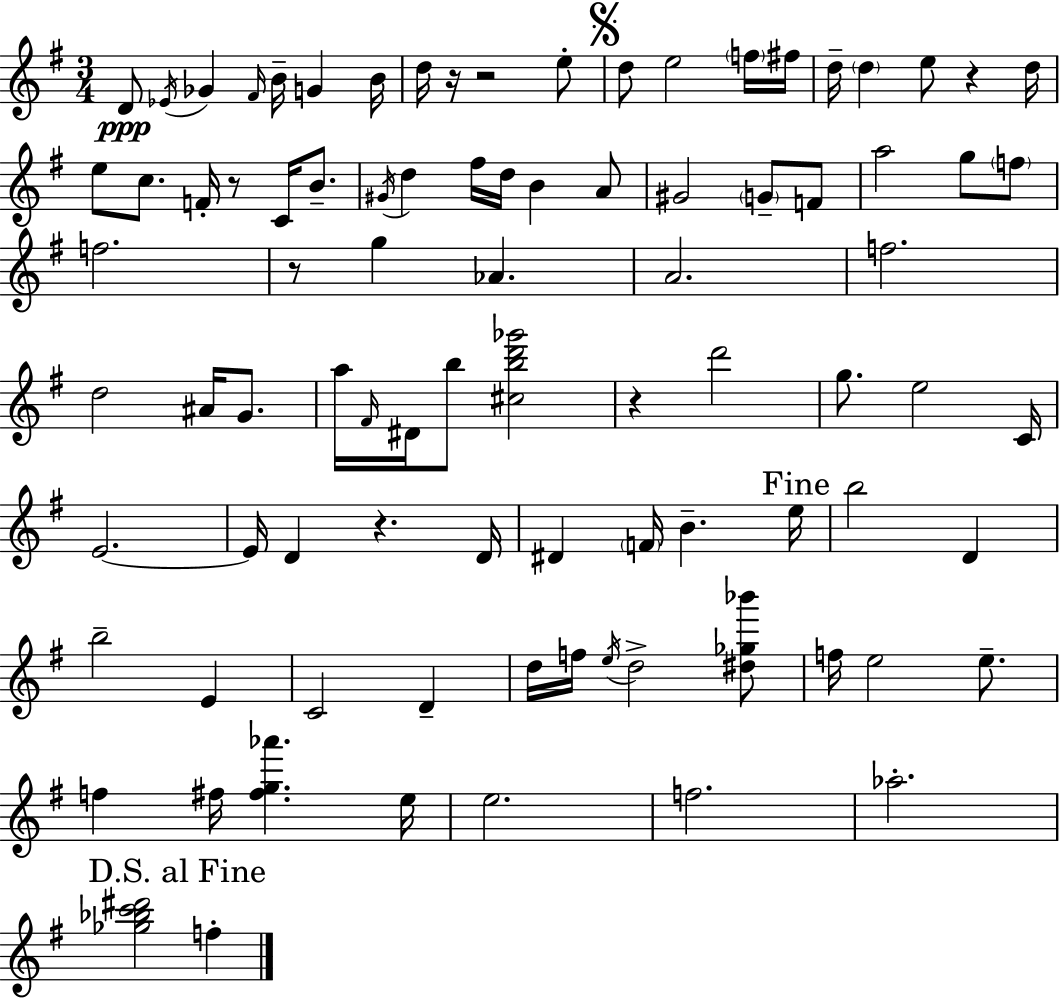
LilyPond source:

{
  \clef treble
  \numericTimeSignature
  \time 3/4
  \key g \major
  d'8\ppp \acciaccatura { ees'16 } ges'4 \grace { fis'16 } b'16-- g'4 b'16 | d''16 r16 r2 e''8-. | \mark \markup { \musicglyph "scripts.segno" } d''8 e''2 \parenthesize f''16 fis''16 | d''16-- \parenthesize d''4 e''8 r4 d''16 | \break e''8 c''8. f'16-. r8 c'16 b'8.-- | \acciaccatura { gis'16 } d''4 fis''16 d''16 b'4 a'8 | gis'2 \parenthesize g'8-- f'8 | a''2 g''8 \parenthesize f''8 | \break f''2. | r8 g''4 aes'4. | a'2. | f''2. | \break d''2 ais'16 g'8. | a''16 \grace { fis'16 } dis'16 b''8 <cis'' b'' d''' ges'''>2 | r4 d'''2 | g''8. e''2 c'16 | \break e'2.~ | e'16 d'4 r4. d'16 | dis'4 \parenthesize f'16 b'4.-- e''16 | \once \override Score.RehearsalMark.break-visibility = #begin-of-line-invisible \once \override Score.RehearsalMark.self-alignment-X = #RIGHT \mark "Fine" b''2 d'4 | \break b''2-- e'4 | c'2 d'4-- | d''16 f''16 \acciaccatura { e''16 } d''2-> <dis'' ges'' bes'''>8 | f''16 e''2 e''8.-- | \break f''4 fis''16 <fis'' g'' aes'''>4. e''16 | e''2. | f''2. | aes''2.-. | \break <ges'' bes'' c''' dis'''>2 f''4-. | \once \override Score.RehearsalMark.break-visibility = #begin-of-line-invisible \once \override Score.RehearsalMark.self-alignment-X = #RIGHT \mark "D.S. al Fine" \bar "|."
}